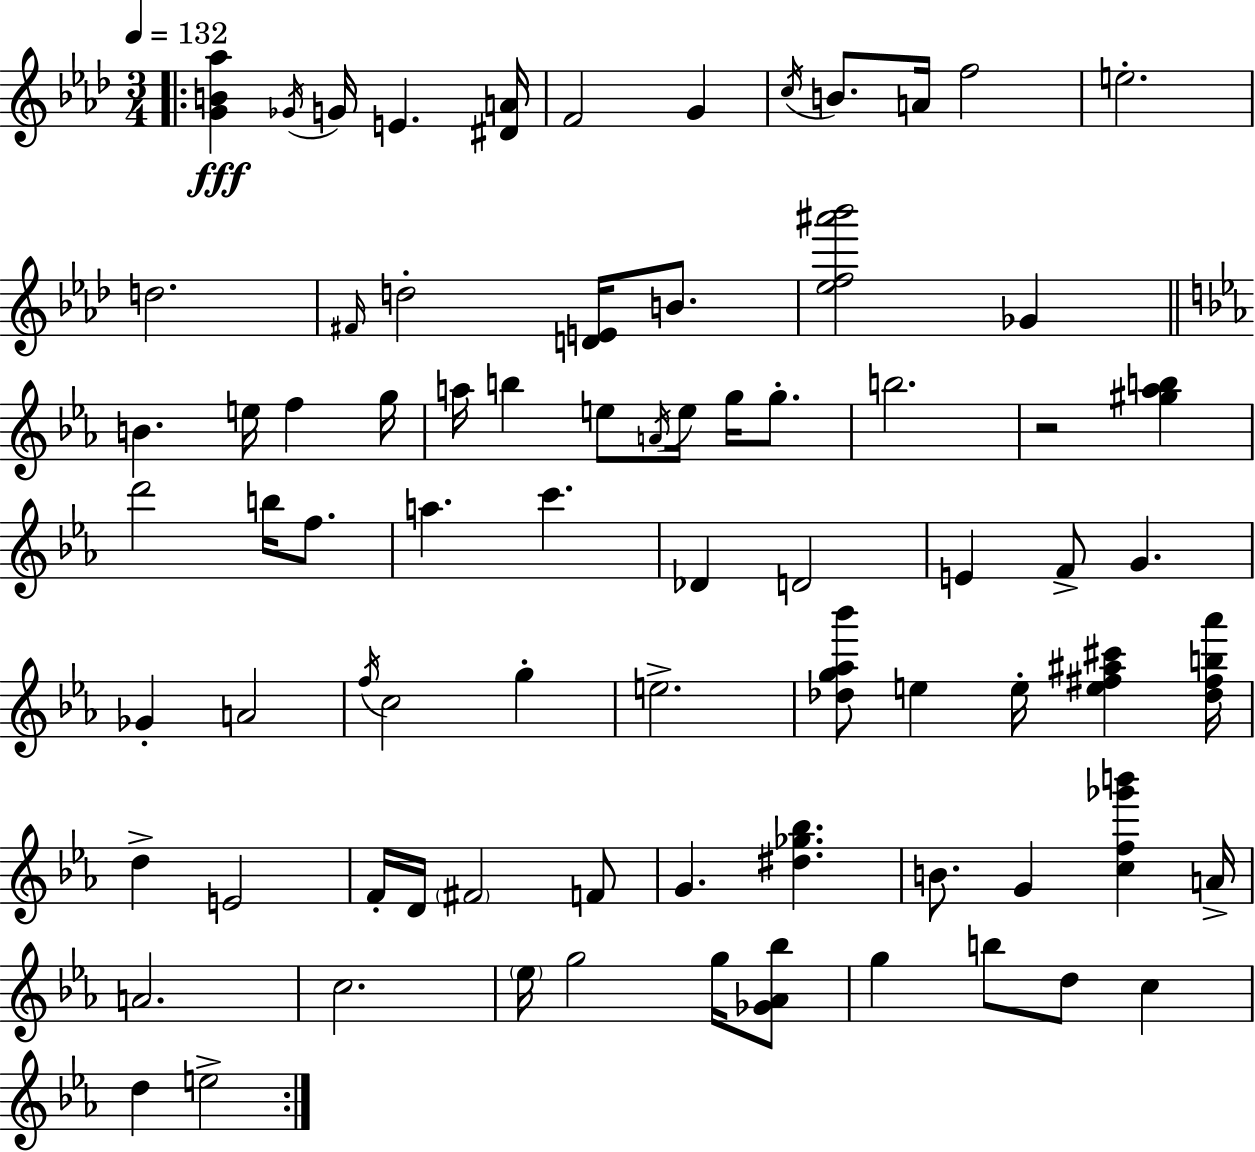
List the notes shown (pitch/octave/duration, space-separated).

[G4,B4,Ab5]/q {Gb4/s} G4/s E4/q. [D#4,A4]/s F4/h G4/q {C5/s} B4/e. A4/s F5/h E5/h. D5/h. {F#4/s} D5/h [D4,E4]/s B4/e. [Eb5,F5,A#6,Bb6]/h Gb4/q B4/q. E5/s F5/q G5/s A5/s B5/q E5/e {A4/s} E5/s G5/s G5/e. B5/h. R/h [G#5,Ab5,B5]/q D6/h B5/s F5/e. A5/q. C6/q. Db4/q D4/h E4/q F4/e G4/q. Gb4/q A4/h {F5/s} C5/h G5/q E5/h. [Db5,G5,Ab5,Bb6]/e E5/q E5/s [E5,F#5,A#5,C#6]/q [Db5,F#5,B5,Ab6]/s D5/q E4/h F4/s D4/s F#4/h F4/e G4/q. [D#5,Gb5,Bb5]/q. B4/e. G4/q [C5,F5,Gb6,B6]/q A4/s A4/h. C5/h. Eb5/s G5/h G5/s [Gb4,Ab4,Bb5]/e G5/q B5/e D5/e C5/q D5/q E5/h